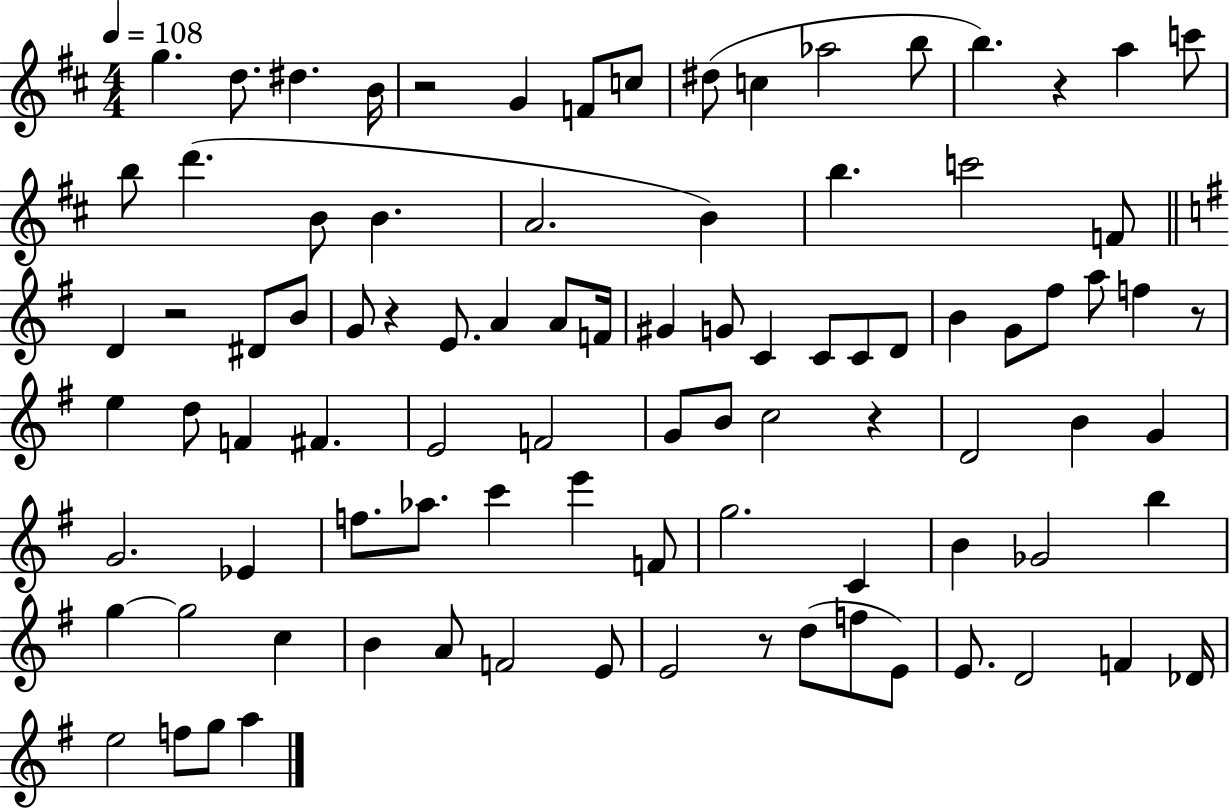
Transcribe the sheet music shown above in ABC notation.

X:1
T:
M:4/4
L:1/8
Q:1/4=108
K:D
g3 d3/2 ^d3 B/2 | z4 G2 =F =c | (^d =c2 _a4 b | b3) z2 a2 =c' |
b (d'3 B B3 | A6 B2) | b3 =c'4 =F ||
K:G
D2 z4 ^D B | G z2 E3/2 A2 A =F/2 | ^G2 =G C2 C C D | B2 G f a =f2 z |
e2 d =F2 ^F3 | E4 =F4 | G B c4 z2 | D4 B2 G2 |
G6 _E2 | =f3/2 _a3/2 c'2 e'2 =F | g6 C2 | B2 _G4 b2 |
g2- g4 c2 | B2 A =F4 E | E4 z (d =f E) | E3/2 D4 =F2 _D/2 |
e4 =f g a2 |]